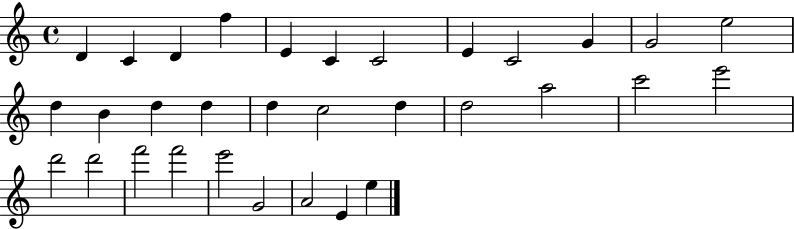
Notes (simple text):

D4/q C4/q D4/q F5/q E4/q C4/q C4/h E4/q C4/h G4/q G4/h E5/h D5/q B4/q D5/q D5/q D5/q C5/h D5/q D5/h A5/h C6/h E6/h D6/h D6/h F6/h F6/h E6/h G4/h A4/h E4/q E5/q